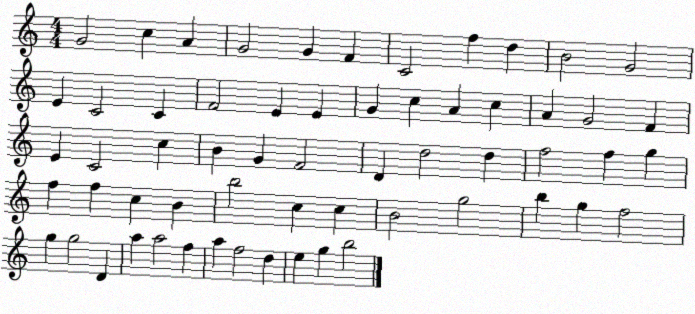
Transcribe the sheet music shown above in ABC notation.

X:1
T:
M:4/4
L:1/8
K:C
G4 c2 A2 | G4 G2 F2 | C4 f2 d2 | B4 G4 |
E2 C4 C2 | F4 E2 E2 | G2 c2 A2 c2 | A2 G4 F2 |
E2 C4 c2 | B2 G2 F4 | D2 d4 d2 | f4 f2 g2 |
f2 f2 c2 B2 | b4 c2 c2 | B4 g4 | b2 g2 f4 |
g2 g4 D2 | a2 a4 f2 | a2 f4 d2 | e2 g2 b4 |]